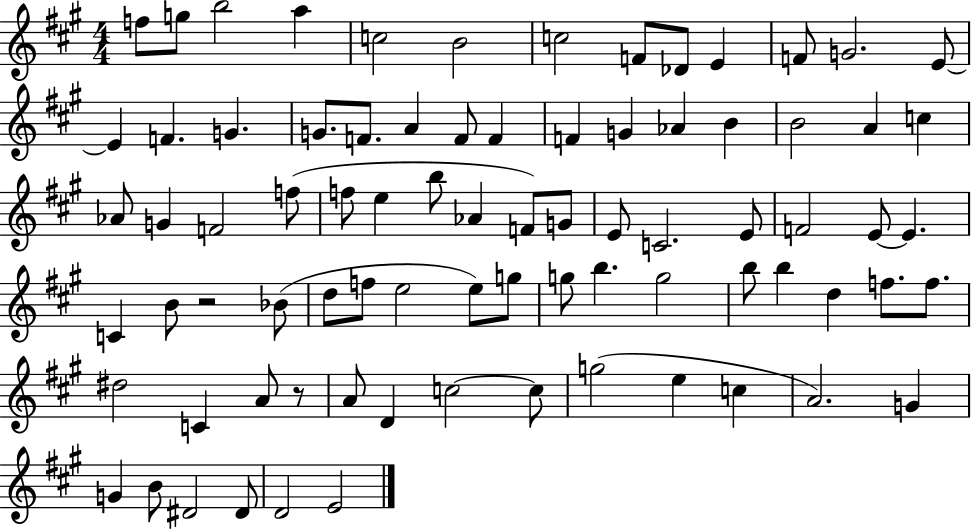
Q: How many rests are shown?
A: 2